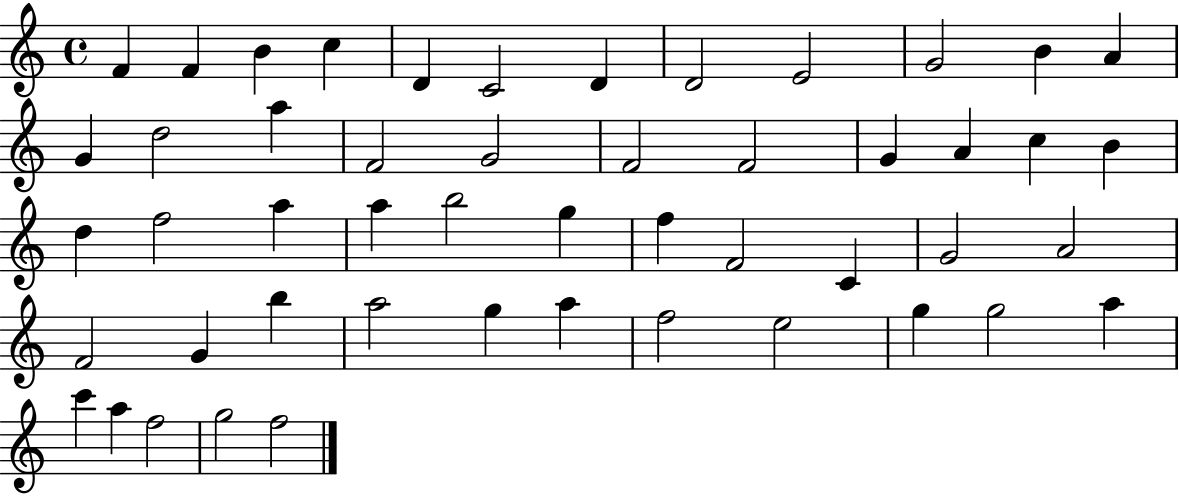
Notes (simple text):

F4/q F4/q B4/q C5/q D4/q C4/h D4/q D4/h E4/h G4/h B4/q A4/q G4/q D5/h A5/q F4/h G4/h F4/h F4/h G4/q A4/q C5/q B4/q D5/q F5/h A5/q A5/q B5/h G5/q F5/q F4/h C4/q G4/h A4/h F4/h G4/q B5/q A5/h G5/q A5/q F5/h E5/h G5/q G5/h A5/q C6/q A5/q F5/h G5/h F5/h